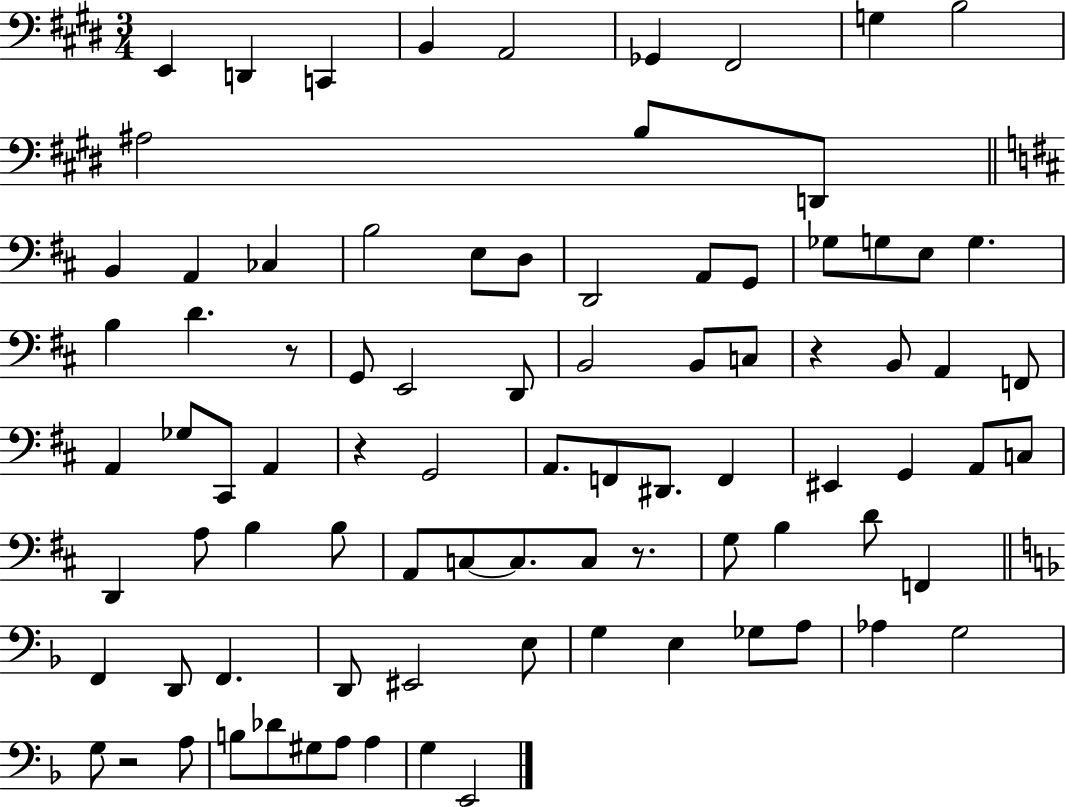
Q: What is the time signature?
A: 3/4